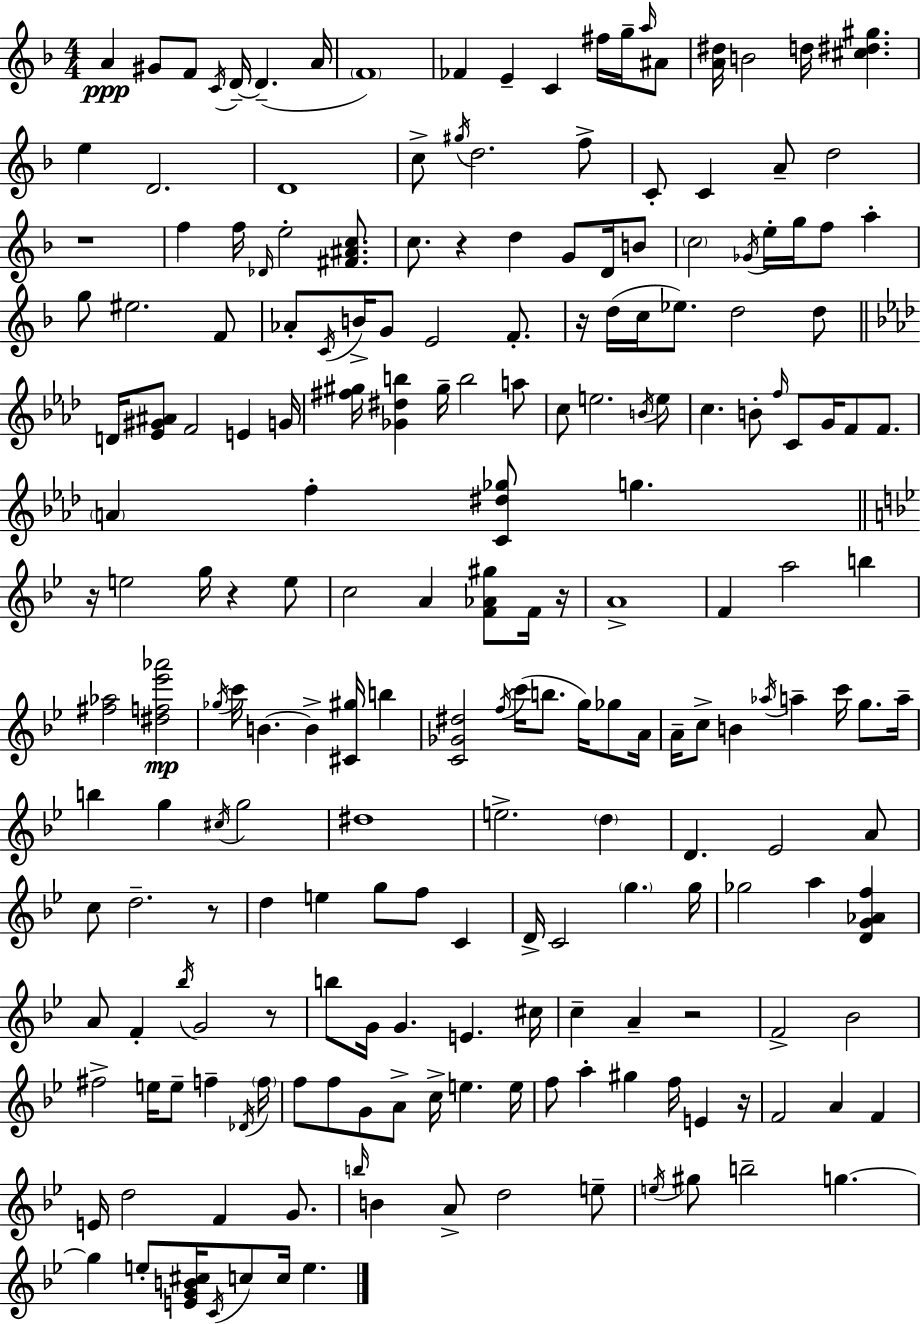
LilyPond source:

{
  \clef treble
  \numericTimeSignature
  \time 4/4
  \key f \major
  a'4\ppp gis'8 f'8 \acciaccatura { c'16 } d'16--~ d'4.--( a'16 | \parenthesize f'1) | fes'4 e'4-- c'4 fis''16 g''16-- \grace { a''16 } ais'8 | <a' dis''>16 b'2 d''16 <cis'' dis'' gis''>4. | \break e''4 d'2. | d'1 | c''8-> \acciaccatura { gis''16 } d''2. f''8-> | c'8-. c'4 a'8-- d''2 | \break r1 | f''4 f''16 \grace { des'16 } e''2-. <fis' ais' c''>8. | c''8. r4 d''4 g'8 d'16 b'8 | \parenthesize c''2 \acciaccatura { ges'16 } e''16-. g''16 f''8 a''4-. | \break g''8 eis''2. f'8 | aes'8-. \acciaccatura { c'16 } b'16-> g'8 e'2 f'8.-. | r16 d''16( c''16 ees''8.) d''2 d''8 | \bar "||" \break \key f \minor d'16 <ees' gis' ais'>8 f'2 e'4 g'16 | <fis'' gis''>16 <ges' dis'' b''>4 gis''16-- b''2 a''8 | c''8 e''2. \acciaccatura { b'16 } e''8 | c''4. b'8-. \grace { f''16 } c'8 g'16 f'8 f'8. | \break \parenthesize a'4 f''4-. <c' dis'' ges''>8 g''4. | \bar "||" \break \key bes \major r16 e''2 g''16 r4 e''8 | c''2 a'4 <f' aes' gis''>8 f'16 r16 | a'1-> | f'4 a''2 b''4 | \break <fis'' aes''>2 <dis'' f'' ees''' aes'''>2\mp | \acciaccatura { ges''16 } c'''16 b'4.~ b'4-> <cis' gis''>16 b''4 | <c' ges' dis''>2 \acciaccatura { f''16 }( c'''16 b''8. g''16) ges''8 a'16 | a'16-- c''8-> b'4 \acciaccatura { aes''16 } a''4-- c'''16 g''8. a''16-- | \break b''4 g''4 \acciaccatura { cis''16 } g''2 | dis''1 | e''2.-> \parenthesize d''4 | d'4. ees'2 a'8 | \break c''8 d''2.-- r8 | d''4 e''4 g''8 f''8 c'4 | d'16-> c'2 \parenthesize g''4. g''16 | ges''2 a''4 <d' g' aes' f''>4 | \break a'8 f'4-. \acciaccatura { bes''16 } g'2 r8 | b''8 g'16 g'4. e'4. cis''16 | c''4-- a'4-- r2 | f'2-> bes'2 | \break fis''2-> e''16 e''8-- f''4-- \acciaccatura { des'16 } \parenthesize f''16 | f''8 f''8 g'8 a'8-> c''16-> e''4. e''16 | f''8 a''4-. gis''4 f''16 e'4 r16 | f'2 a'4 f'4 | \break e'16 d''2 f'4 g'8. | \grace { b''16 } b'4 a'8-> d''2 e''8-- | \acciaccatura { e''16 } gis''8 b''2-- g''4.~ | g''4 e''8-. <e' g' b' cis''>16 \acciaccatura { c'16 } c''8 c''16 e''4. | \break \bar "|."
}